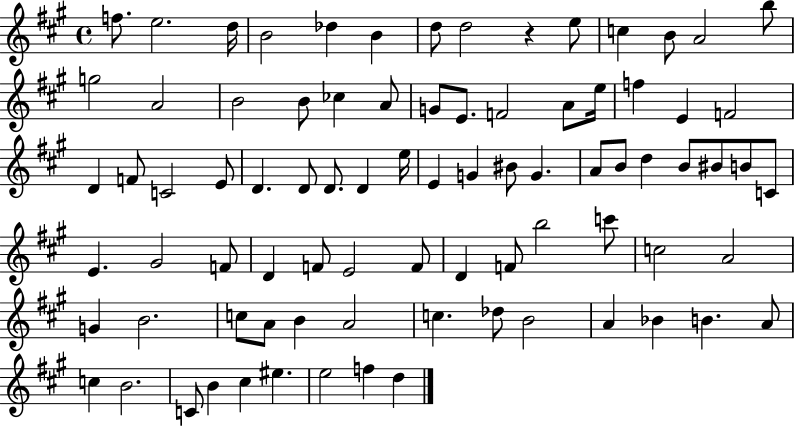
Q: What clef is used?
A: treble